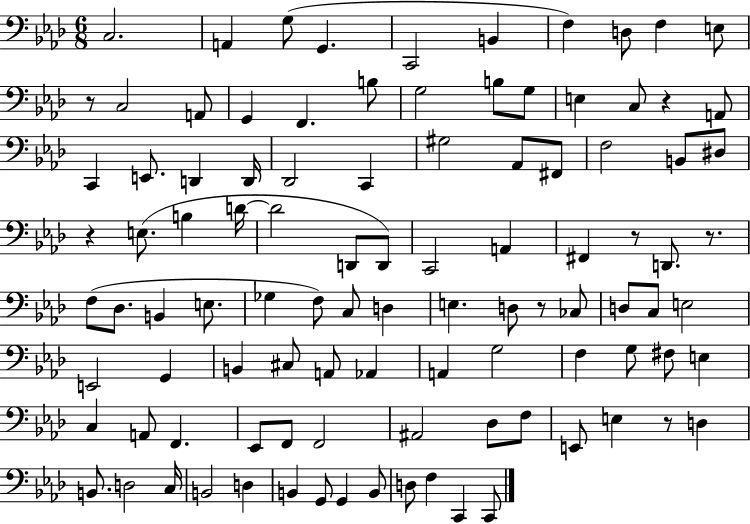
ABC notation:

X:1
T:
M:6/8
L:1/8
K:Ab clef=bass
C,6 | =A,,2 (G, G,,3 | C,,4 =B,,2 | F,2) =D, F,2 =E, |
z C,4 =A,, | G,,2 F,,3 =B, | G,4 =B, G, | =E,2 C, z2 =A,, |
C,,2 =E,,3/2 =D,,2 =D,,/2 | D,,4 C,,2 | ^G,4 A,, ^F,, | F,4 =B,, ^D, |
z2 (=E,3/2 =B,2 =D/2- | =D4 =D,, =D,,) | C,,4 =A,,2 | ^F,,2 z =D,,3/2 z3/2 |
(F, D,3/2 =B,,2 =E,3/2 | _G,2 F,) C, =D,2 | =E,3 =D, z _C, | =D, C, =E,4 |
=E,,4 G,,2 | =B,,2 ^C, =A,, _A,,2 | =A,,2 G,4 | F,2 G, ^F, =E,2 |
C,2 =A,, F,,3 | E,, F,, F,,4 | ^A,,4 D, F, | =E,, =E,2 z =D,2 |
=B,,3/2 =D,4 C,/2 | =B,,4 =D,2 | =B,,2 G,, G,,2 =B,, | =D, F,2 C,,2 C,, |]